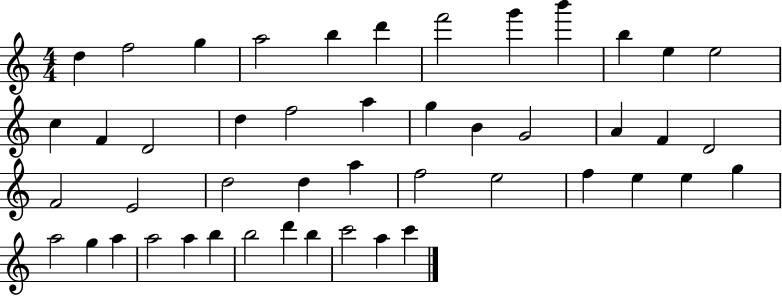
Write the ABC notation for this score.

X:1
T:
M:4/4
L:1/8
K:C
d2 f4 g2 | a4 b2 d'2 | f'4 g'2 b'2 | b2 e2 e4 |
c2 F2 D4 | d2 f4 a2 | g2 B2 G4 | A2 F2 D4 |
F4 E4 | d4 d2 a2 | f4 e4 | f2 e2 e2 g2 |
a4 g2 a2 | a4 a2 b2 | b4 d'2 b2 | c'4 a2 c'2 |]